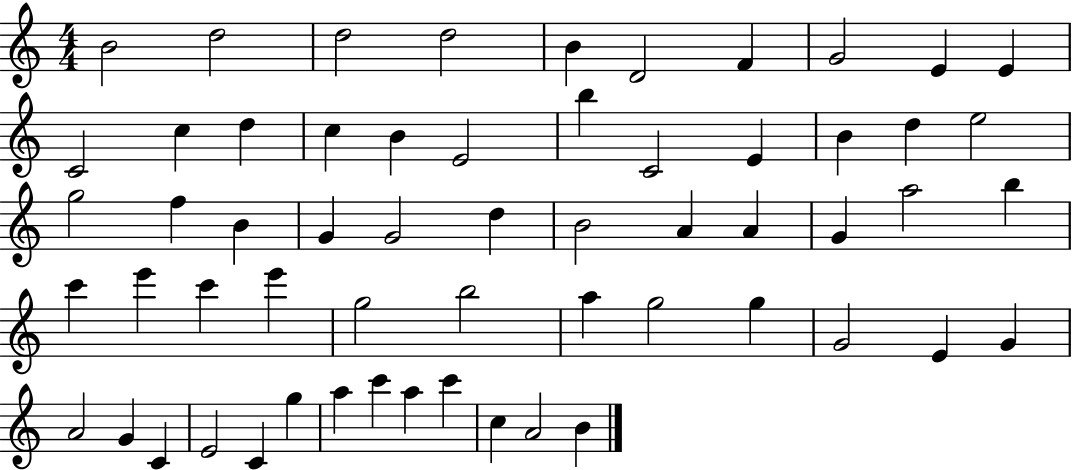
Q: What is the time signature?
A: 4/4